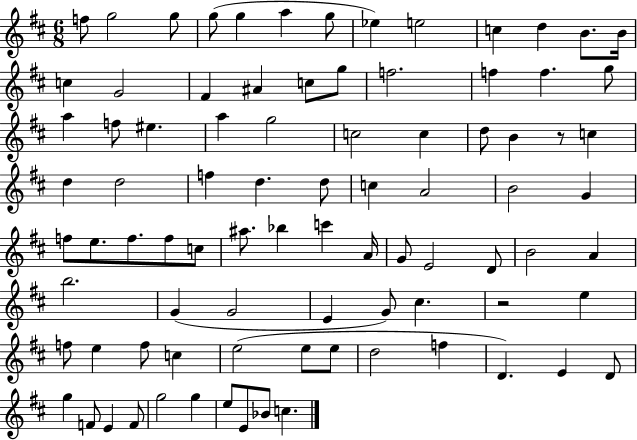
F5/e G5/h G5/e G5/e G5/q A5/q G5/e Eb5/q E5/h C5/q D5/q B4/e. B4/s C5/q G4/h F#4/q A#4/q C5/e G5/e F5/h. F5/q F5/q. G5/e A5/q F5/e E#5/q. A5/q G5/h C5/h C5/q D5/e B4/q R/e C5/q D5/q D5/h F5/q D5/q. D5/e C5/q A4/h B4/h G4/q F5/e E5/e. F5/e. F5/e C5/e A#5/e. Bb5/q C6/q A4/s G4/e E4/h D4/e B4/h A4/q B5/h. G4/q G4/h E4/q G4/e C#5/q. R/h E5/q F5/e E5/q F5/e C5/q E5/h E5/e E5/e D5/h F5/q D4/q. E4/q D4/e G5/q F4/e E4/q F4/e G5/h G5/q E5/e E4/e Bb4/e C5/q.